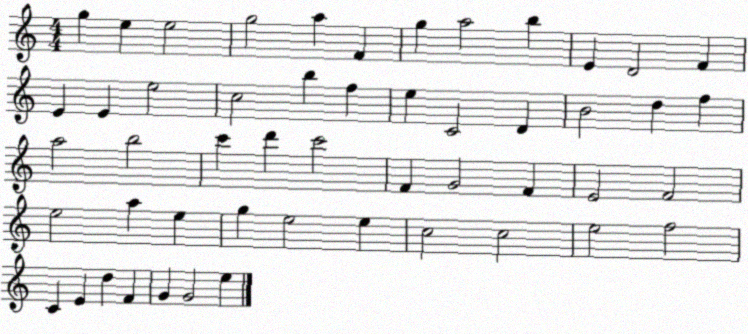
X:1
T:
M:4/4
L:1/8
K:C
g2 e2 e4 | g4 a2 F2 | g2 a4 b2 | E2 D4 F2 |
E2 E2 e4 | c4 b2 f2 | e2 C4 D2 | B4 d2 f2 |
a4 b4 | c'2 d'2 c'4 | F2 G4 F2 | E4 F4 |
e4 a2 e2 | g2 e4 e2 | c4 c4 | e4 f4 |
C2 E2 d2 F2 | G2 G4 e2 |]